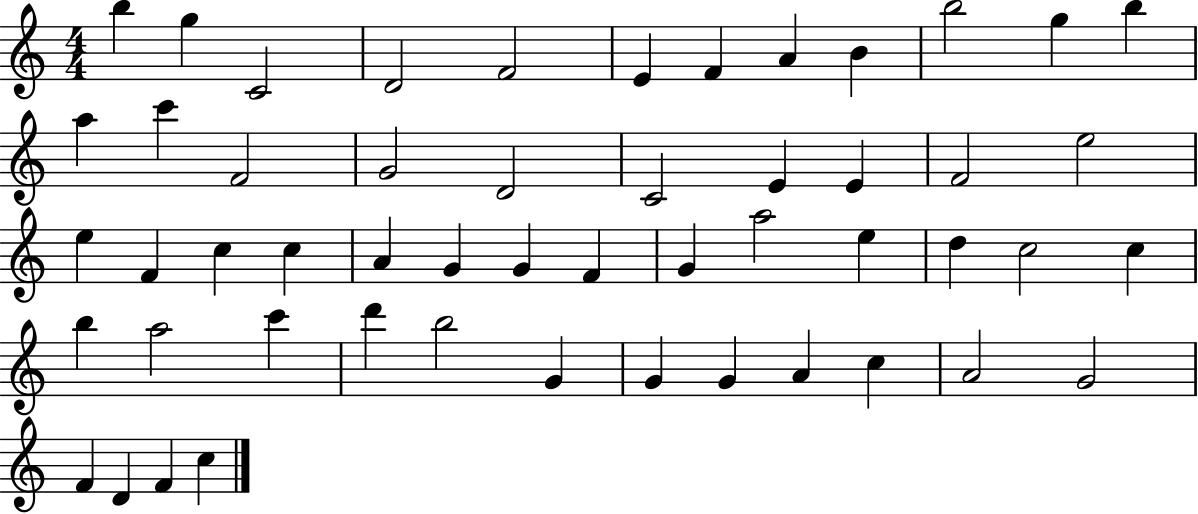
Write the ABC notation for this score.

X:1
T:
M:4/4
L:1/8
K:C
b2 g2 C4 | D4 F4 | E2 F2 A2 B2 | b4 g2 b2 |
a2 c'2 F4 | G4 D4 | C4 E2 E2 | F4 e4 |
e2 F2 c2 c2 | A2 G2 G2 F2 | G2 a4 e2 | d2 c4 c2 |
b2 a4 c'2 | d'2 b4 G2 | G2 G2 A2 c2 | A4 G4 |
F2 D2 F2 c2 |]